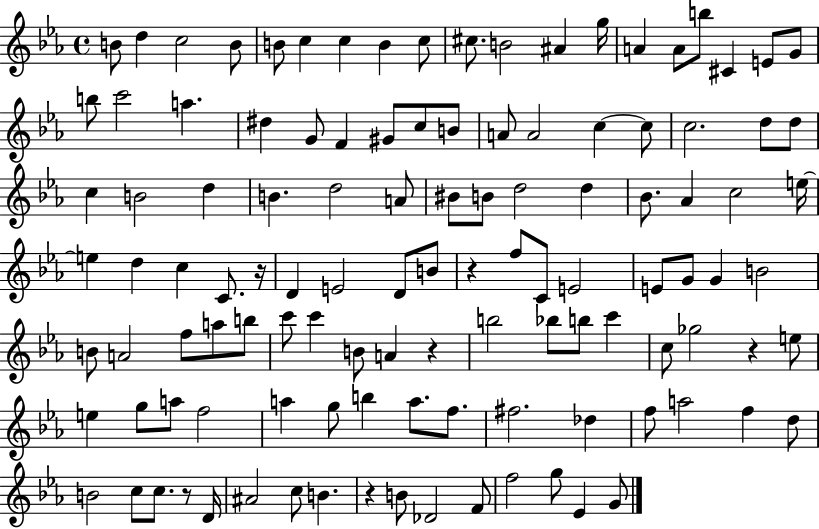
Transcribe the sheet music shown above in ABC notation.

X:1
T:
M:C
L:1/8
K:Eb
=B d2 c4 =B | =B c2 c2 =B2 c | ^c3/2 =B4 ^A2 g/2 | =A2 =A =b ^C2 =E G |
=b c'4 =a3 | ^d2 G F2 ^G c =B | =A =A4 c2- c | c6 d d |
c2 =B4 d2 | =B3 d4 =A | ^B =B d4 d2 | B3/2 A2 c4 =e/2- |
=e2 d2 c2 C3/2 z/2 | D2 =E4 D =B | z2 f C =E4 | =E G G2 =B4 |
=B =A4 f =a =b | c' c'2 =B =A2 z2 | =b4 _b =b c'2 | c _g4 z2 =e |
=e2 g =a f4 | =a2 g =b2 =a3/2 f3/2 | ^f6 _d2 | f =a4 f2 d |
=B4 c c3/2 z D/2 | ^A4 c =B3 | z2 =B _D4 F | f4 g E2 G |]